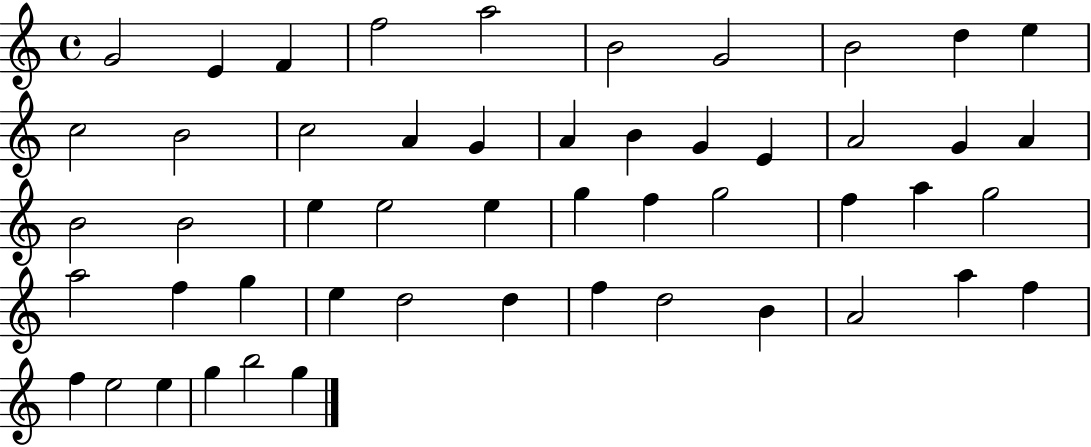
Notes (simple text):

G4/h E4/q F4/q F5/h A5/h B4/h G4/h B4/h D5/q E5/q C5/h B4/h C5/h A4/q G4/q A4/q B4/q G4/q E4/q A4/h G4/q A4/q B4/h B4/h E5/q E5/h E5/q G5/q F5/q G5/h F5/q A5/q G5/h A5/h F5/q G5/q E5/q D5/h D5/q F5/q D5/h B4/q A4/h A5/q F5/q F5/q E5/h E5/q G5/q B5/h G5/q